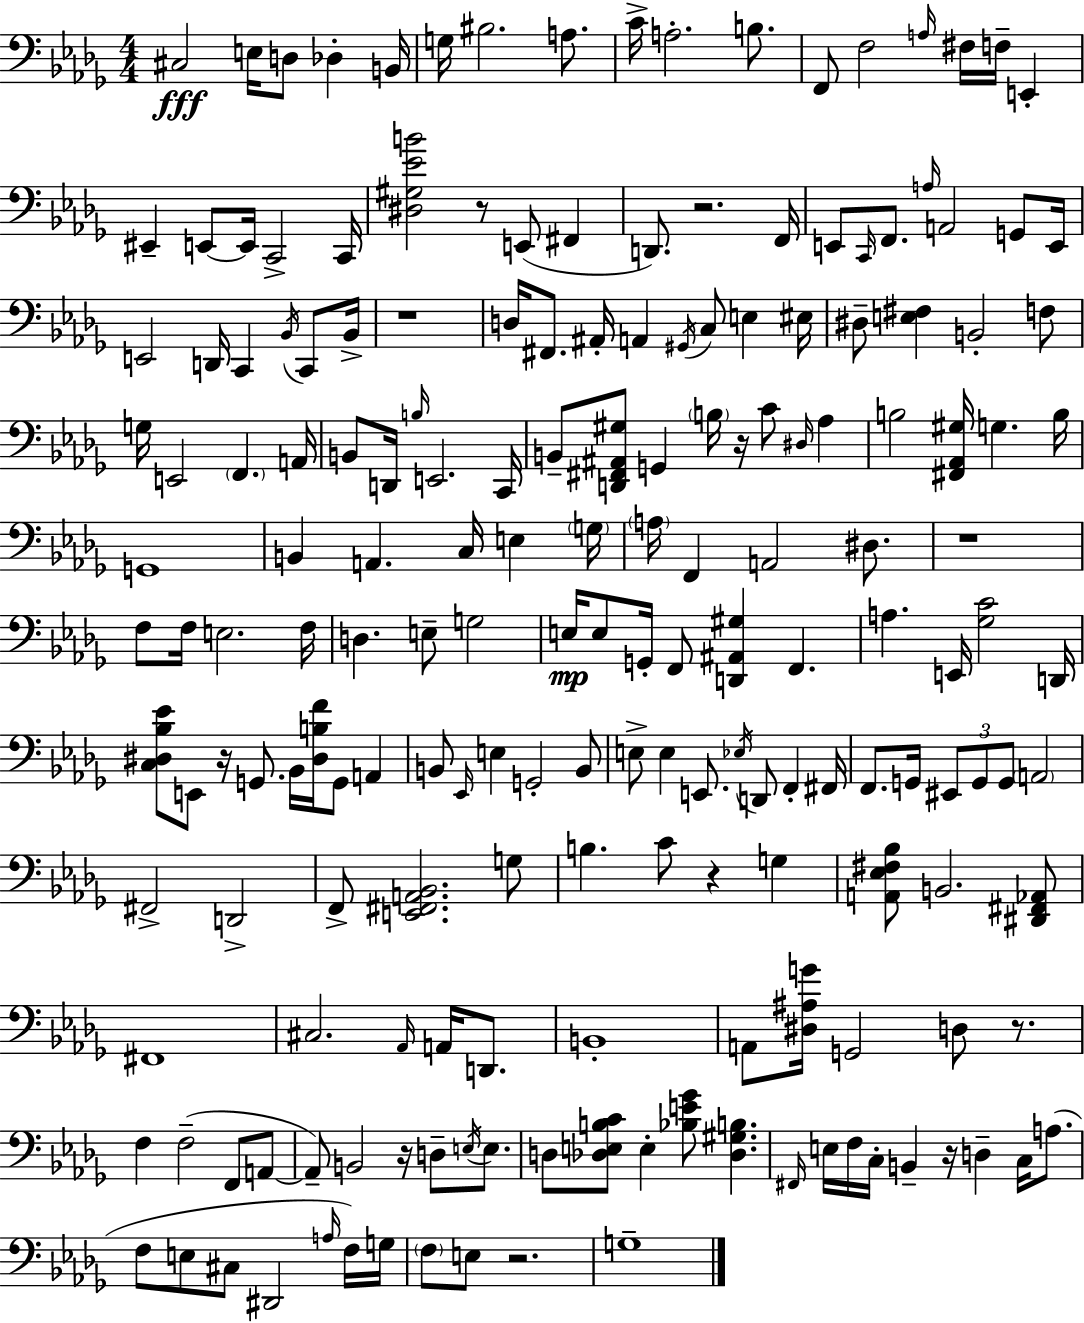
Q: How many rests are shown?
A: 11